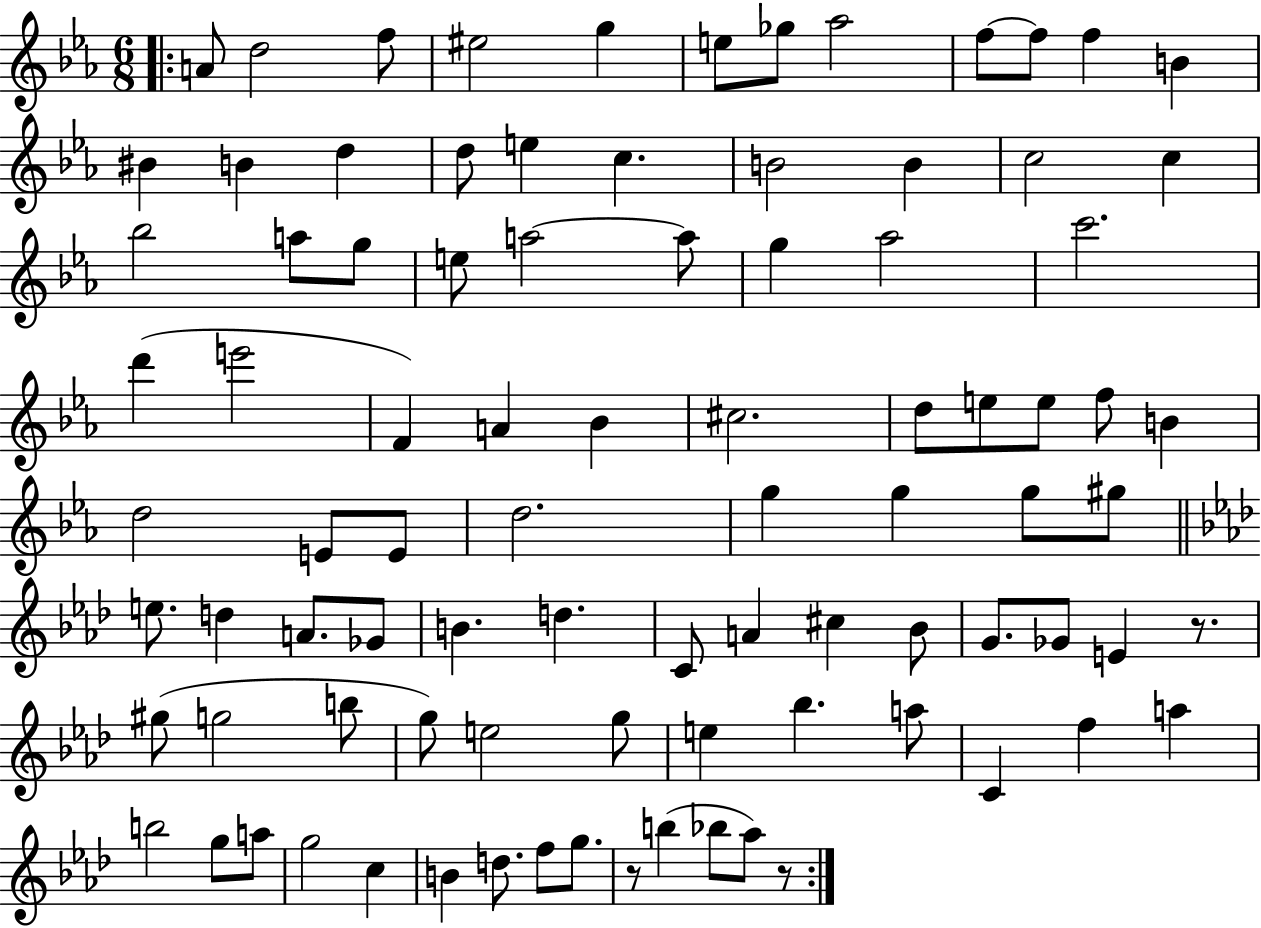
{
  \clef treble
  \numericTimeSignature
  \time 6/8
  \key ees \major
  \repeat volta 2 { \bar ".|:" a'8 d''2 f''8 | eis''2 g''4 | e''8 ges''8 aes''2 | f''8~ f''8 f''4 b'4 | \break bis'4 b'4 d''4 | d''8 e''4 c''4. | b'2 b'4 | c''2 c''4 | \break bes''2 a''8 g''8 | e''8 a''2~ a''8 | g''4 aes''2 | c'''2. | \break d'''4( e'''2 | f'4) a'4 bes'4 | cis''2. | d''8 e''8 e''8 f''8 b'4 | \break d''2 e'8 e'8 | d''2. | g''4 g''4 g''8 gis''8 | \bar "||" \break \key aes \major e''8. d''4 a'8. ges'8 | b'4. d''4. | c'8 a'4 cis''4 bes'8 | g'8. ges'8 e'4 r8. | \break gis''8( g''2 b''8 | g''8) e''2 g''8 | e''4 bes''4. a''8 | c'4 f''4 a''4 | \break b''2 g''8 a''8 | g''2 c''4 | b'4 d''8. f''8 g''8. | r8 b''4( bes''8 aes''8) r8 | \break }
}